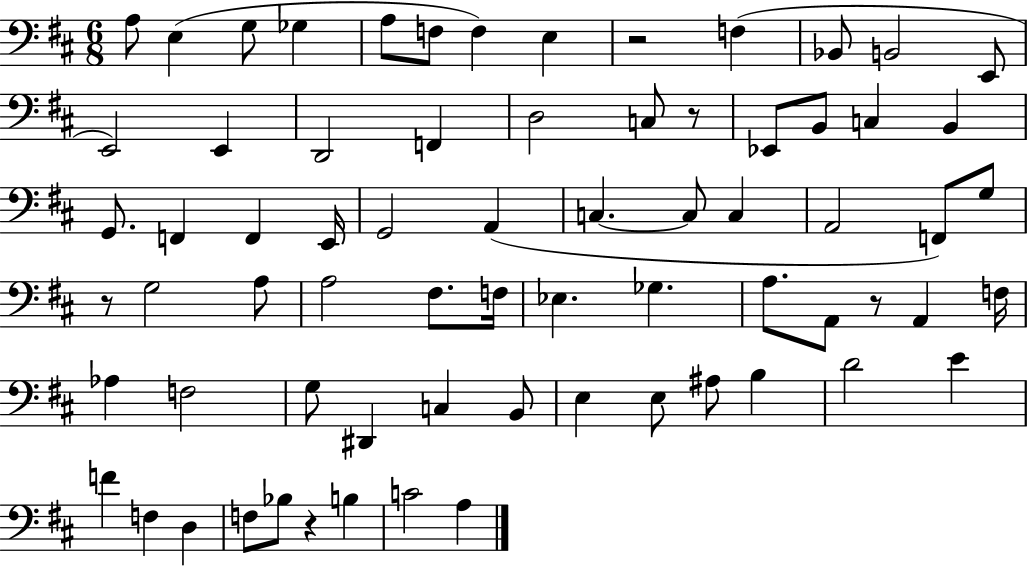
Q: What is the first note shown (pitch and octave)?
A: A3